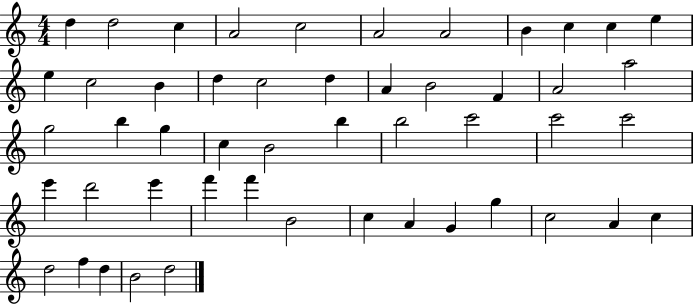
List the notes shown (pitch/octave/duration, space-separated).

D5/q D5/h C5/q A4/h C5/h A4/h A4/h B4/q C5/q C5/q E5/q E5/q C5/h B4/q D5/q C5/h D5/q A4/q B4/h F4/q A4/h A5/h G5/h B5/q G5/q C5/q B4/h B5/q B5/h C6/h C6/h C6/h E6/q D6/h E6/q F6/q F6/q B4/h C5/q A4/q G4/q G5/q C5/h A4/q C5/q D5/h F5/q D5/q B4/h D5/h